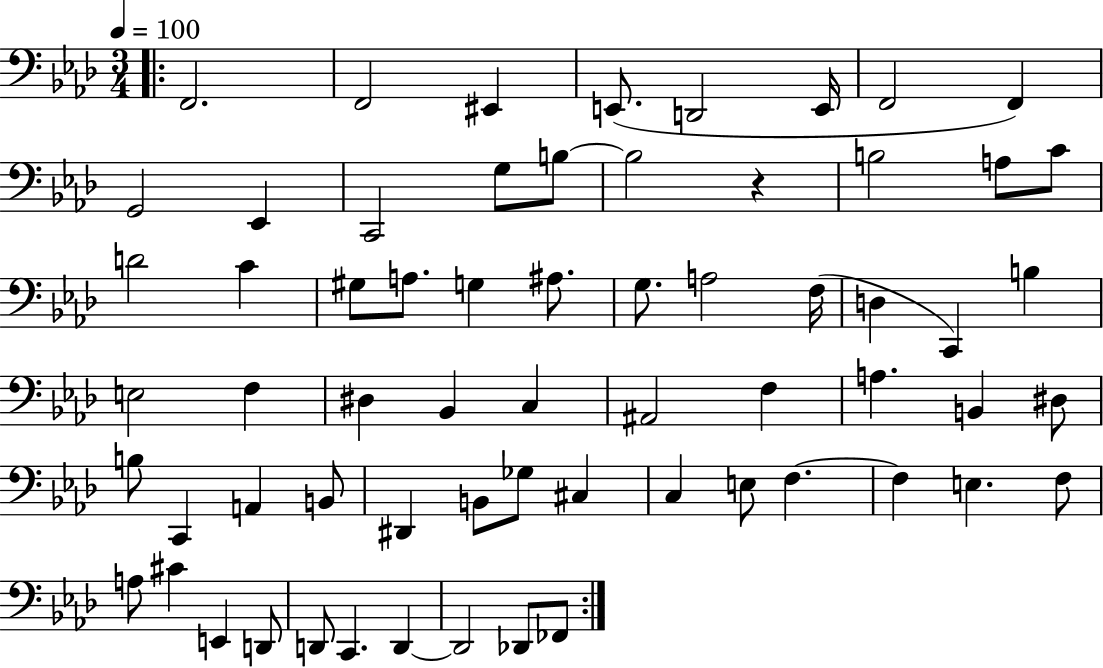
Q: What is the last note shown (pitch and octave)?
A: Fb2